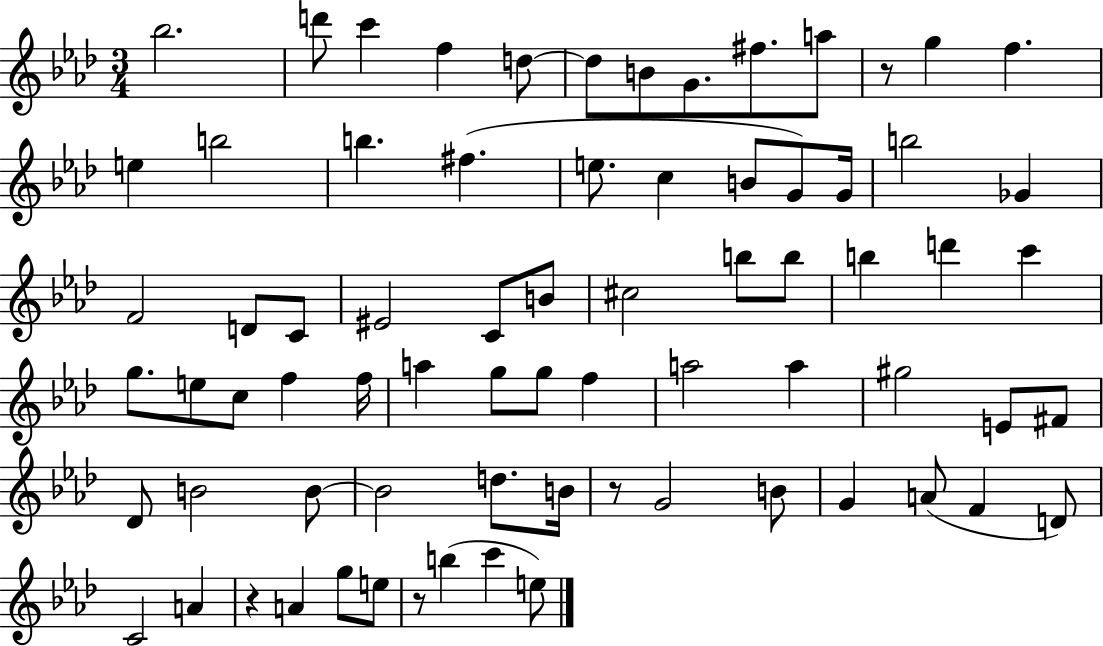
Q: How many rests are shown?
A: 4